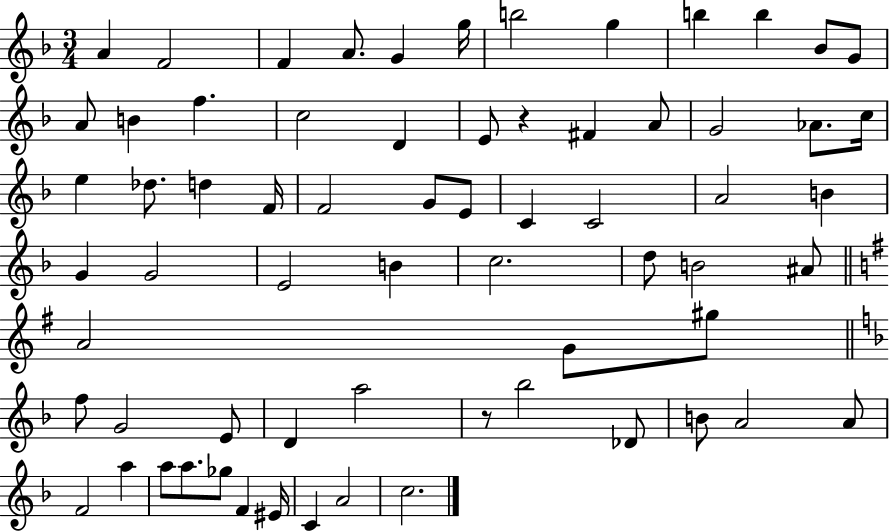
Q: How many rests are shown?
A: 2